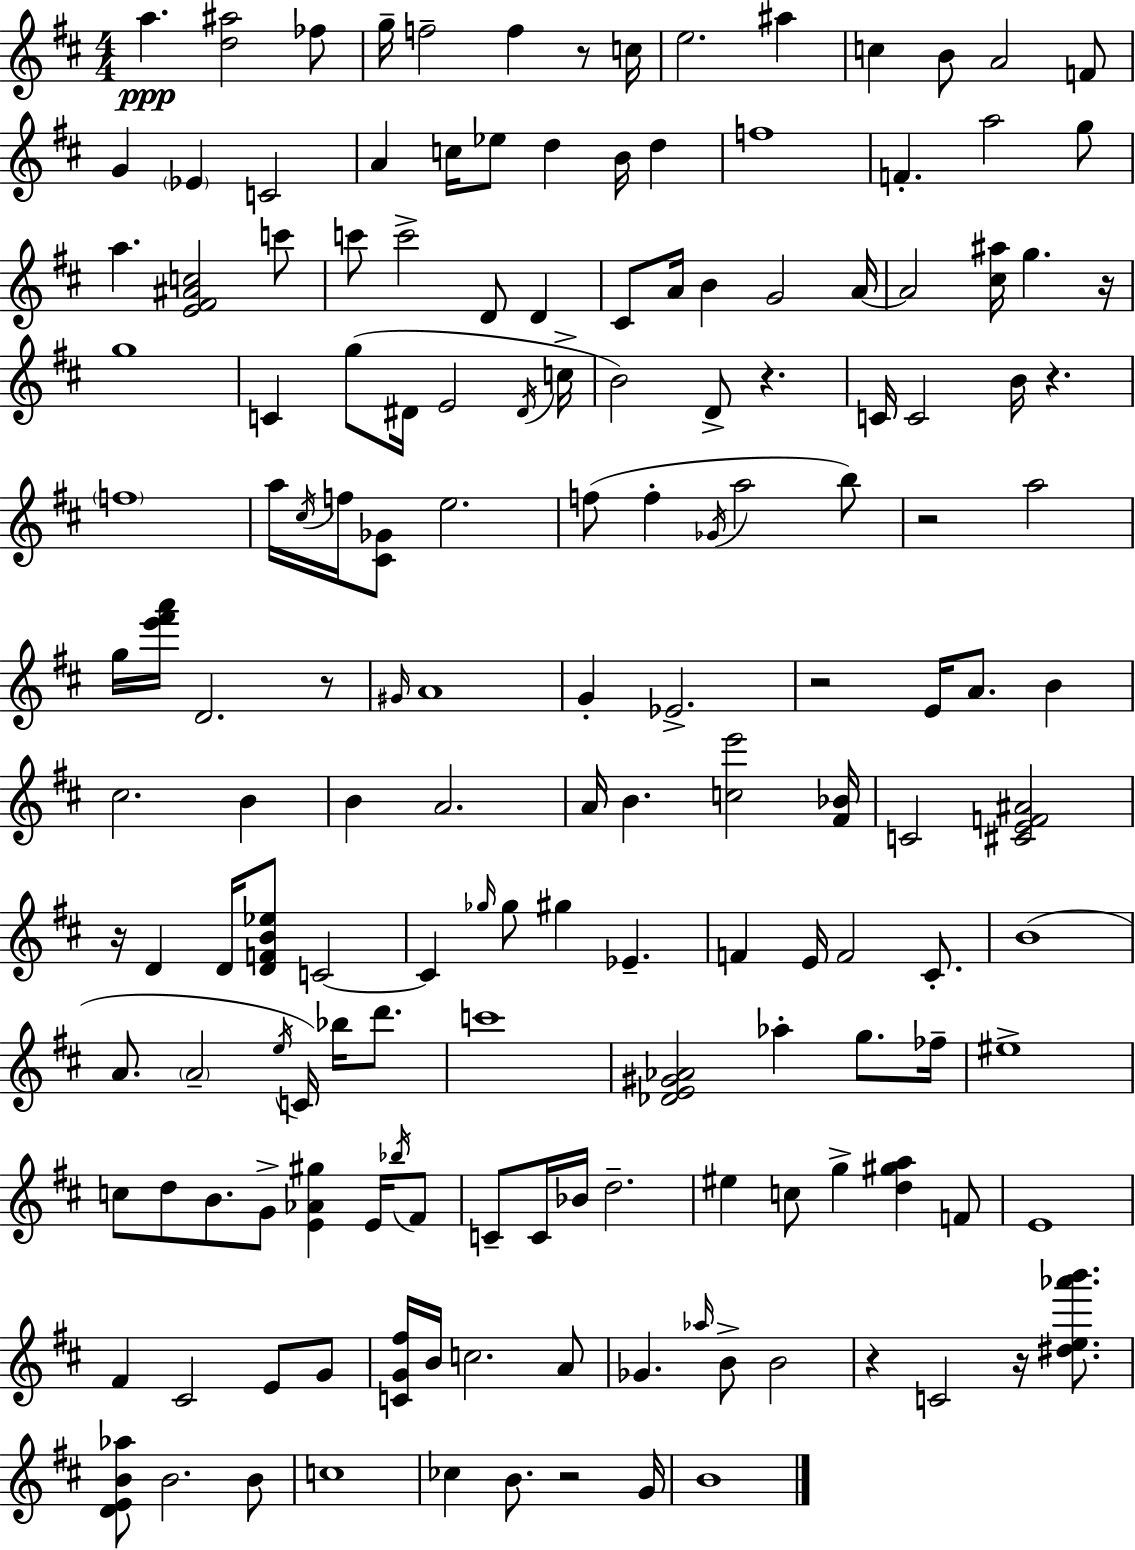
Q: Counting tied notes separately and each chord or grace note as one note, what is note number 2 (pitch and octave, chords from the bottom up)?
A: [D5,A#5]